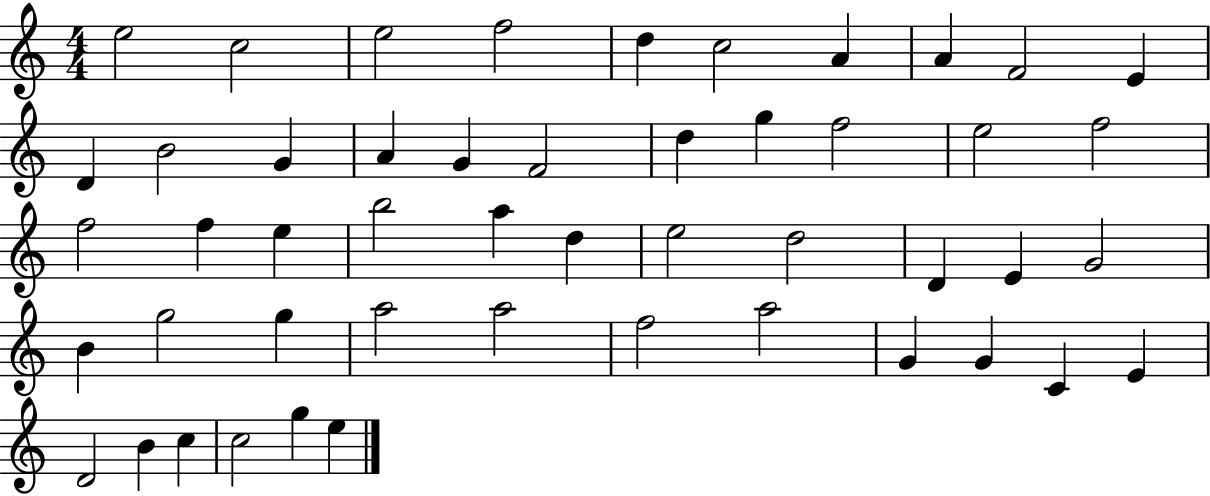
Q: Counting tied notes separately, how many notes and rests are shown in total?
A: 49